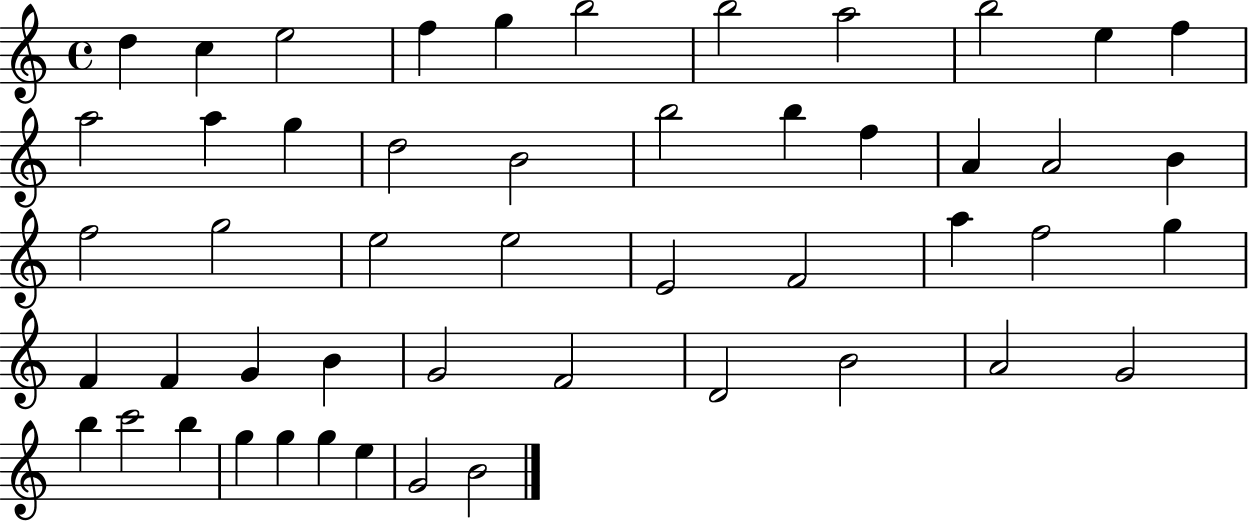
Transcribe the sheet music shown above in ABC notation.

X:1
T:
M:C
L:1/8
K:C
d2 c2 e4 | f2 g2 b4 | b4 a4 | b4 e2 f2 |
a4 a2 g2 | d4 B4 | b4 b2 f2 | A2 A4 B2 |
f4 g4 | e4 e4 | E4 F4 | a2 f4 g2 |
F2 F2 G2 B2 | G4 F4 | D4 B4 | A4 G4 |
b2 c'4 b2 | g2 g2 g2 e2 | G4 B4 |]